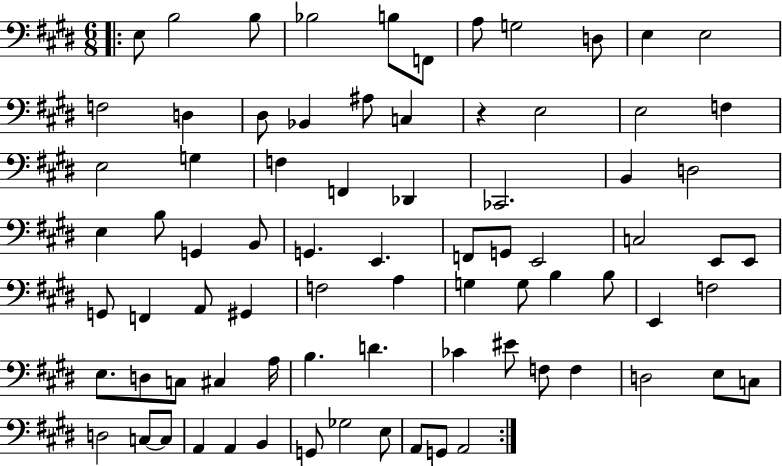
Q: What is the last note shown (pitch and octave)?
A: A2